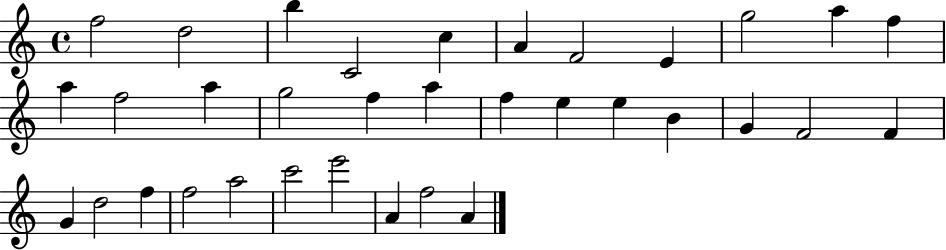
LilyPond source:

{
  \clef treble
  \time 4/4
  \defaultTimeSignature
  \key c \major
  f''2 d''2 | b''4 c'2 c''4 | a'4 f'2 e'4 | g''2 a''4 f''4 | \break a''4 f''2 a''4 | g''2 f''4 a''4 | f''4 e''4 e''4 b'4 | g'4 f'2 f'4 | \break g'4 d''2 f''4 | f''2 a''2 | c'''2 e'''2 | a'4 f''2 a'4 | \break \bar "|."
}